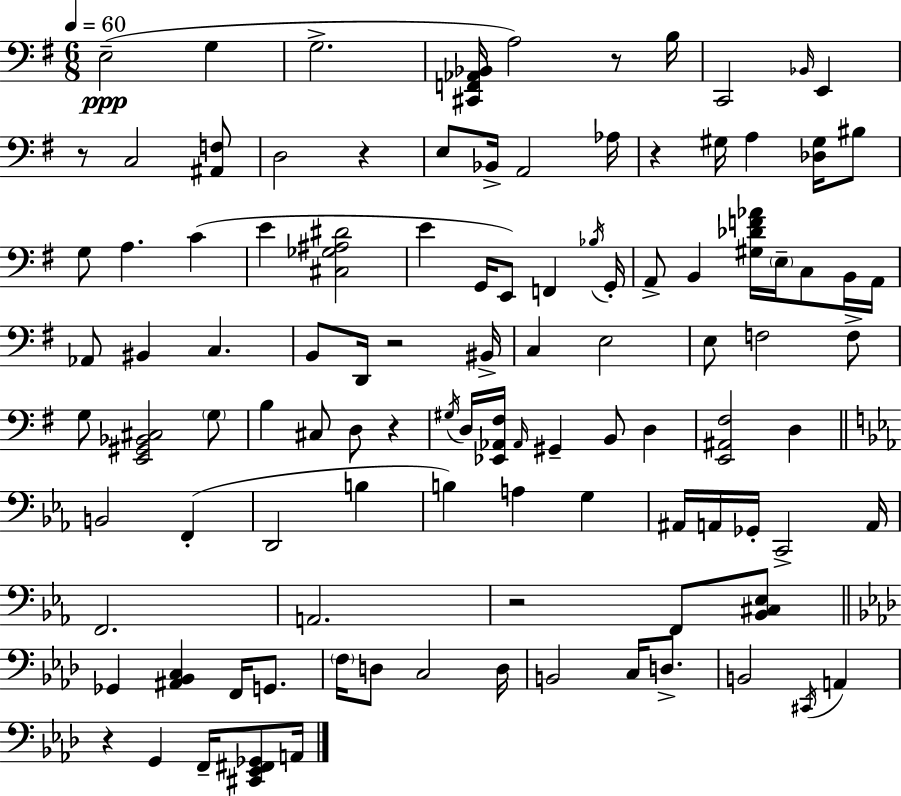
E3/h G3/q G3/h. [C#2,F2,Ab2,Bb2]/s A3/h R/e B3/s C2/h {Bb2/s} E2/q R/e C3/h [A#2,F3]/e D3/h R/q E3/e Bb2/s A2/h Ab3/s R/q G#3/s A3/q [Db3,G#3]/s B#3/e G3/e A3/q. C4/q E4/q [C#3,Gb3,A#3,D#4]/h E4/q G2/s E2/e F2/q {Bb3/s} G2/s A2/e B2/q [G#3,Db4,F4,Ab4]/s E3/s C3/e B2/s A2/s Ab2/e B#2/q C3/q. B2/e D2/s R/h B#2/s C3/q E3/h E3/e F3/h F3/e G3/e [E2,G#2,Bb2,C#3]/h G3/e B3/q C#3/e D3/e R/q {G#3/s} D3/s [Eb2,Ab2,F#3]/s {Ab2/s} G#2/q B2/e D3/q [E2,A#2,F#3]/h D3/q B2/h F2/q D2/h B3/q B3/q A3/q G3/q A#2/s A2/s Gb2/s C2/h A2/s F2/h. A2/h. R/h F2/e [Bb2,C#3,Eb3]/e Gb2/q [A#2,Bb2,C3]/q F2/s G2/e. F3/s D3/e C3/h D3/s B2/h C3/s D3/e. B2/h {C#2/s} A2/q R/q G2/q F2/s [C#2,Eb2,F#2,Gb2]/e A2/s